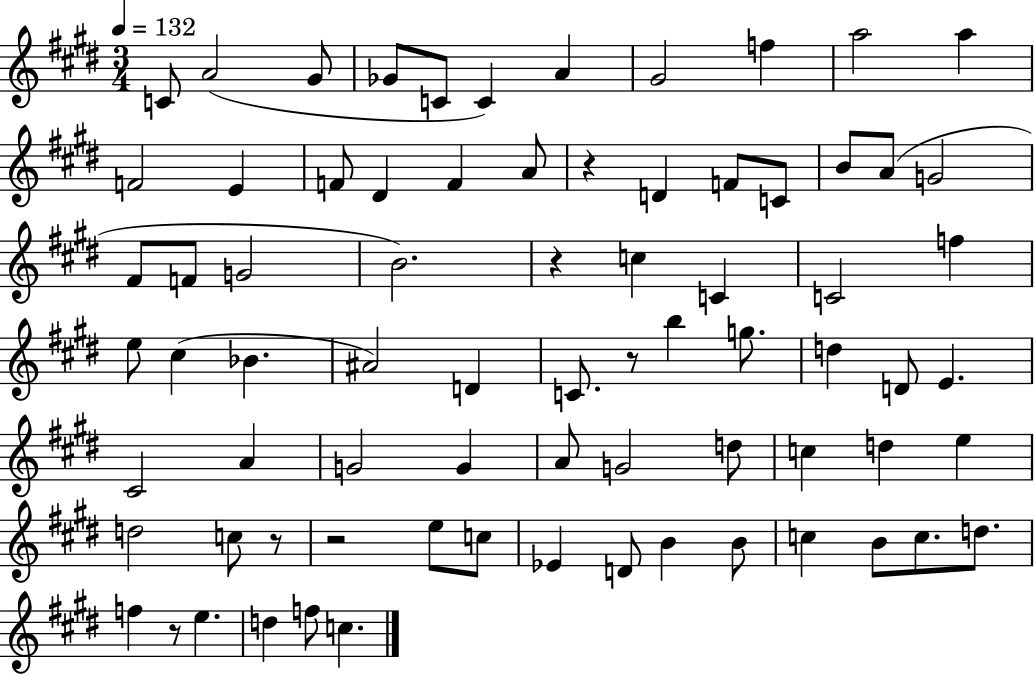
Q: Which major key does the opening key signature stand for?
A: E major